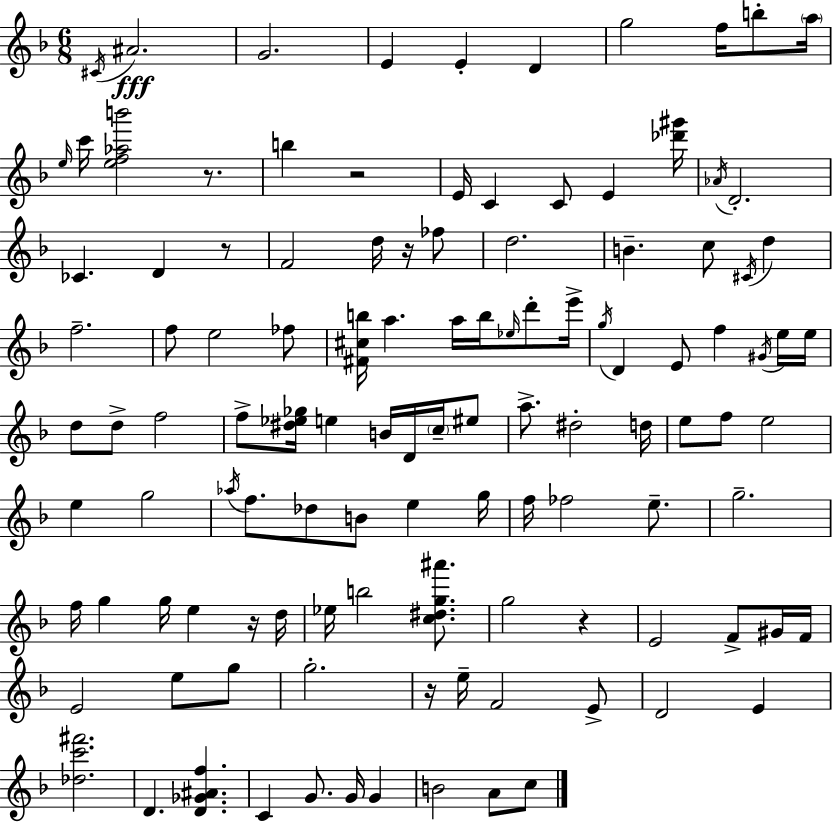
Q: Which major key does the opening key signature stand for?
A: F major